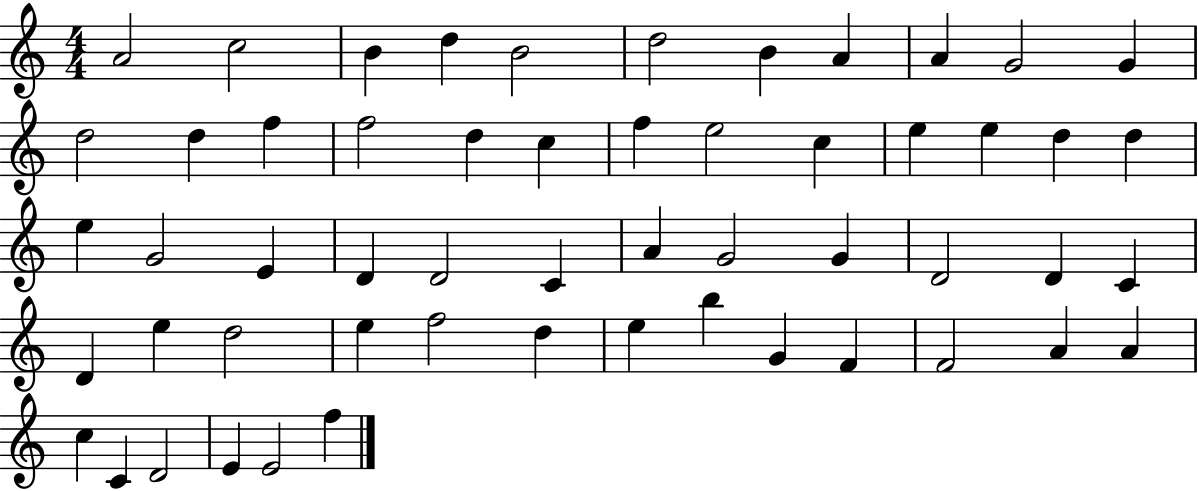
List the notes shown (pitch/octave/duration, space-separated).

A4/h C5/h B4/q D5/q B4/h D5/h B4/q A4/q A4/q G4/h G4/q D5/h D5/q F5/q F5/h D5/q C5/q F5/q E5/h C5/q E5/q E5/q D5/q D5/q E5/q G4/h E4/q D4/q D4/h C4/q A4/q G4/h G4/q D4/h D4/q C4/q D4/q E5/q D5/h E5/q F5/h D5/q E5/q B5/q G4/q F4/q F4/h A4/q A4/q C5/q C4/q D4/h E4/q E4/h F5/q